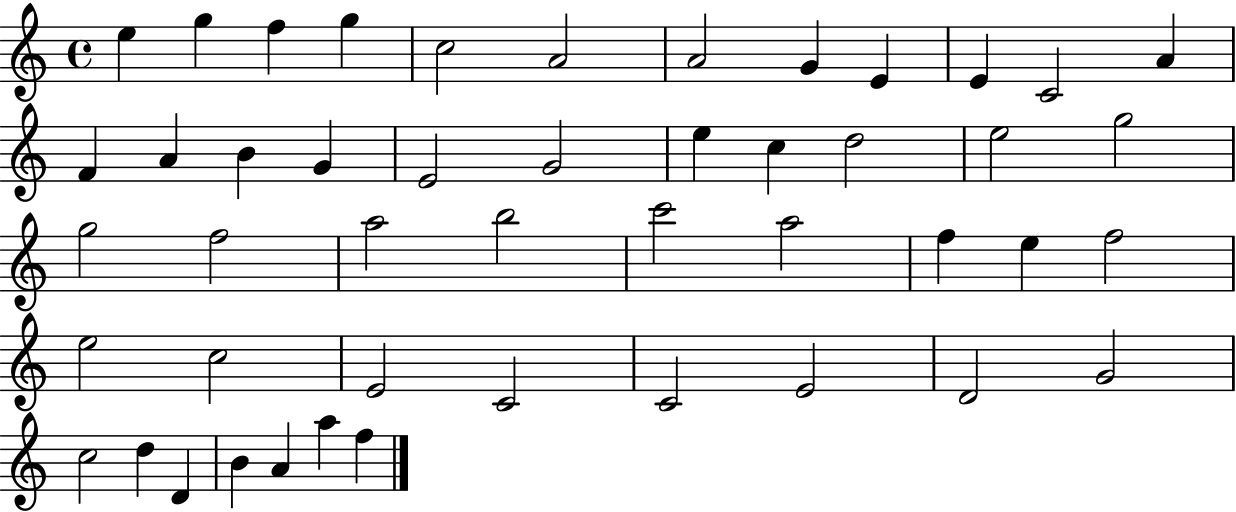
E5/q G5/q F5/q G5/q C5/h A4/h A4/h G4/q E4/q E4/q C4/h A4/q F4/q A4/q B4/q G4/q E4/h G4/h E5/q C5/q D5/h E5/h G5/h G5/h F5/h A5/h B5/h C6/h A5/h F5/q E5/q F5/h E5/h C5/h E4/h C4/h C4/h E4/h D4/h G4/h C5/h D5/q D4/q B4/q A4/q A5/q F5/q